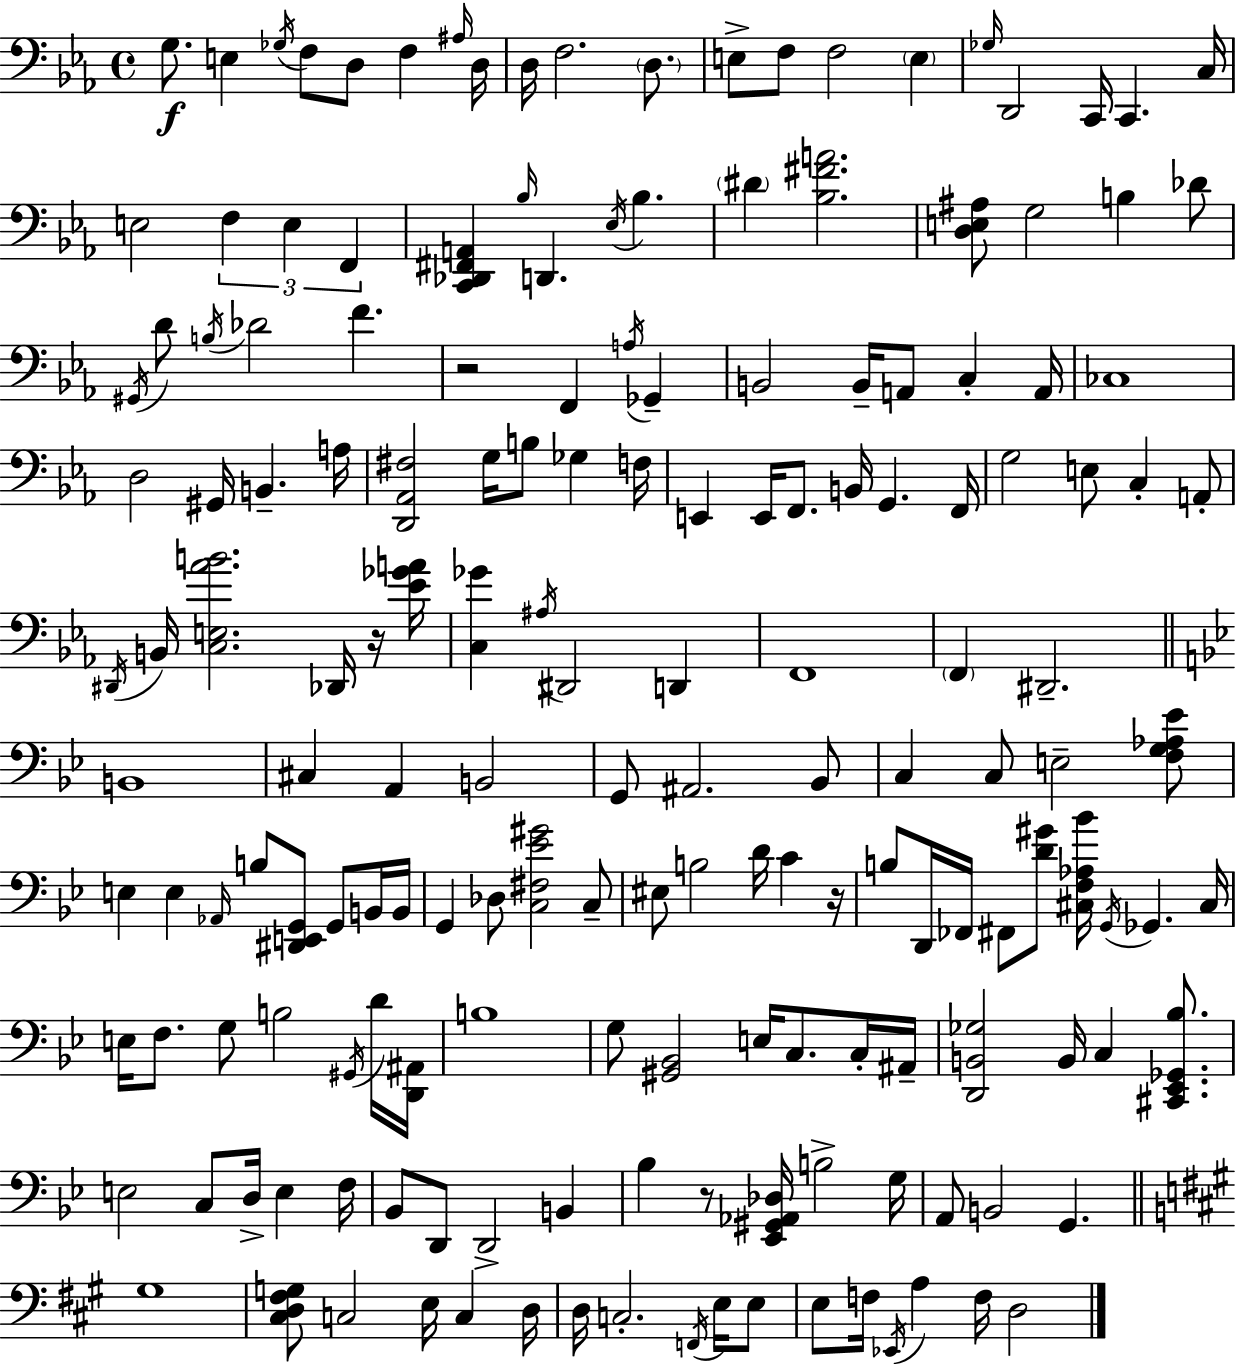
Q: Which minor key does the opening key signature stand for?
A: C minor